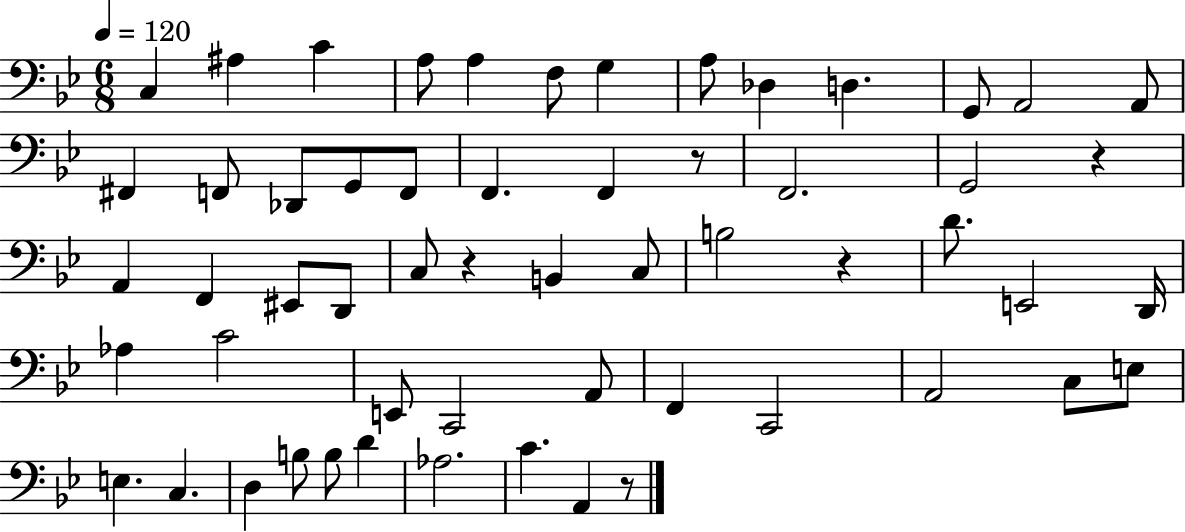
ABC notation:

X:1
T:
M:6/8
L:1/8
Q:1/4=120
K:Bb clef=bass
C,2 ^A,2 C2 | A, A,2 F, G,2 | A, _D,2 =D,3 | G,, A,,4 A,, |
^F,,2 =F,, _D,, G,, =F,, | F,,3 F,,2 z | F,,6 | G,,4 z2 |
A,,2 F,,2 ^E,, D,, | C, z2 =B,,2 C, | =B,4 z2 | D3/2 =E,,4 D,,/2 |
_A,2 C4 | =E,, C,,4 A,, | F,,2 C,,4 | A,,4 C, =E, |
=E,3 C,3 | D,2 =B, =B, D2 | _A,6 | C3 A,,2 z |]